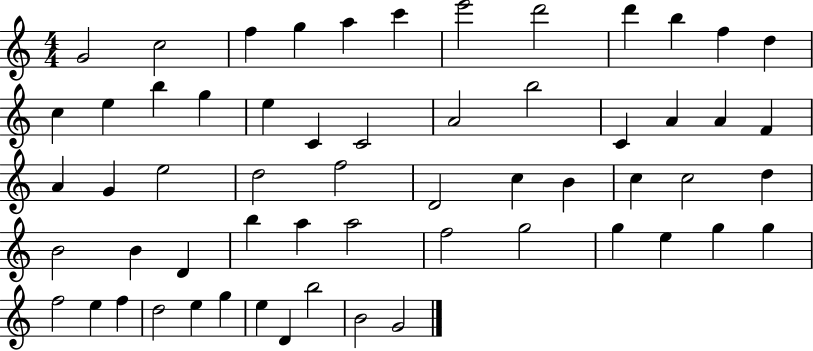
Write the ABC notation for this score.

X:1
T:
M:4/4
L:1/8
K:C
G4 c4 | f2 g2 a2 c'2 | e'4 d'4 | d'2 b2 f2 d2 |
c2 e2 b2 g2 | e2 C2 C4 | A4 b4 | C2 A2 A2 F2 |
A2 G2 e4 | d4 f4 | D4 c2 B2 | c2 c4 d2 |
B4 B2 D2 | b2 a2 a4 | f4 g4 | g2 e2 g2 g2 |
f4 e2 f2 | d4 e2 g2 | e2 D2 b4 | B4 G4 |]